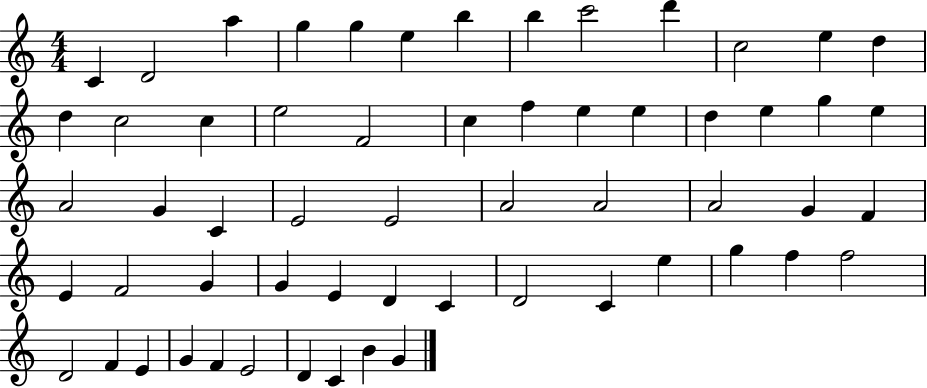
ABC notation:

X:1
T:
M:4/4
L:1/8
K:C
C2 D4 a2 | g2 g2 e2 b2 | b2 c'4 d'2 | c4 e2 d2 |
d2 c4 c2 | e4 F4 | c2 f2 e2 e2 | d2 e2 g2 e2 |
A4 G2 C2 | E4 E4 | A4 A4 | A4 G2 F2 |
E2 F4 G2 | G2 E2 D2 C2 | D4 C2 e2 | g2 f2 f4 |
D4 F2 E2 | G2 F2 E4 | D2 C2 B2 G2 |]